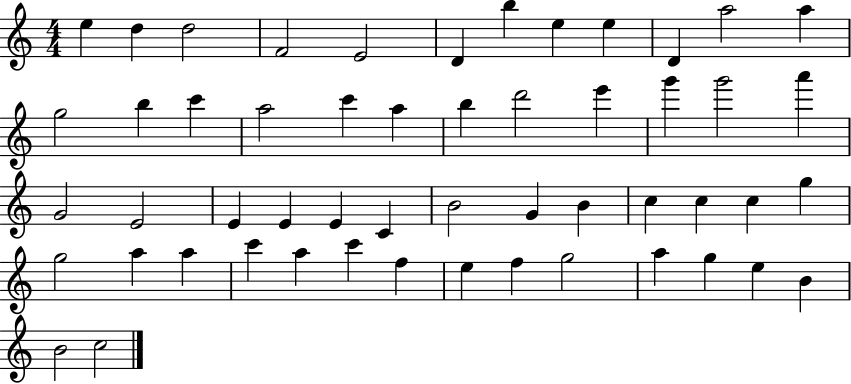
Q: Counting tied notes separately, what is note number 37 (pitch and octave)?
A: G5